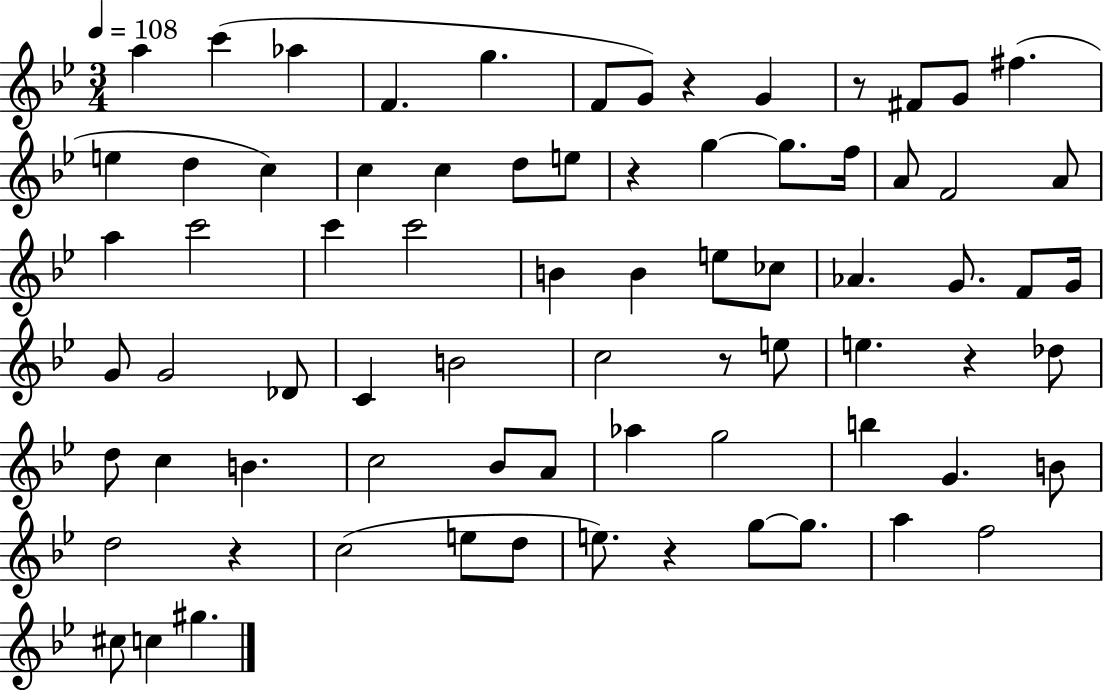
X:1
T:
M:3/4
L:1/8
Q:1/4=108
K:Bb
a2 (c'2 _a2 | F3 g3 | F G) z2 G2 | z ^F G (^f3 |
=e2 d2 c2) | c2 c2 d =e | z2 g2- g3/2 f/2 | A F4 A |
a2 c'4 | c'2 c'4 | =B2 =B2 =e _c | _A3 G3/2 F G/2 |
G G4 _D | C2 =B4 | c4 z =e | =e3 z2 _d |
d c2 =B3 | c4 B A | _a2 g4 | =b2 G3 =B |
d4 z2 | (c4 =e d | =e3/2) z2 g- g3/2 | a2 f4 |
^c =c2 ^g3 |]